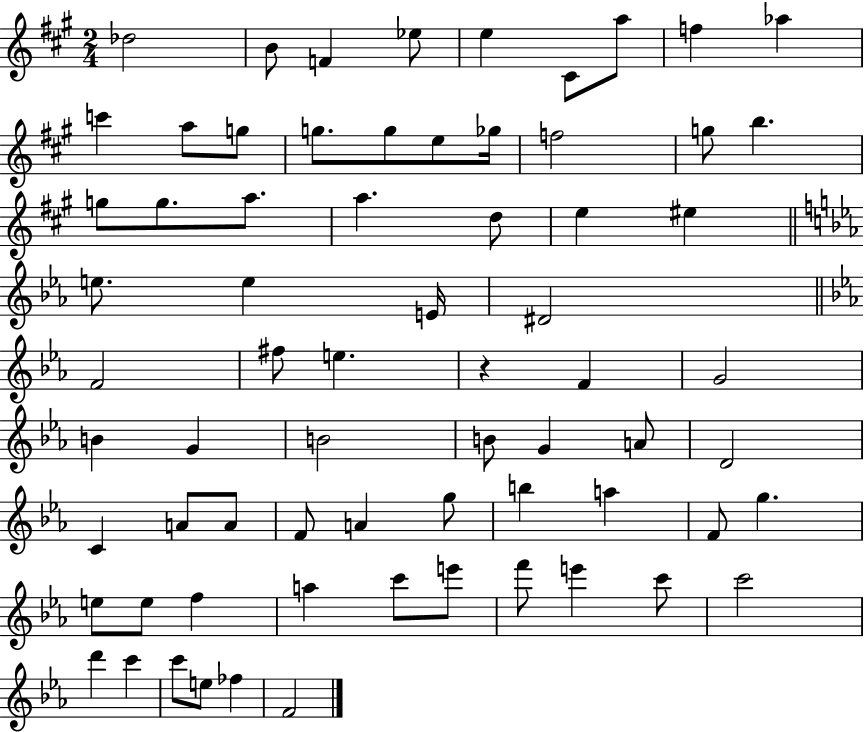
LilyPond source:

{
  \clef treble
  \numericTimeSignature
  \time 2/4
  \key a \major
  des''2 | b'8 f'4 ees''8 | e''4 cis'8 a''8 | f''4 aes''4 | \break c'''4 a''8 g''8 | g''8. g''8 e''8 ges''16 | f''2 | g''8 b''4. | \break g''8 g''8. a''8. | a''4. d''8 | e''4 eis''4 | \bar "||" \break \key c \minor e''8. e''4 e'16 | dis'2 | \bar "||" \break \key ees \major f'2 | fis''8 e''4. | r4 f'4 | g'2 | \break b'4 g'4 | b'2 | b'8 g'4 a'8 | d'2 | \break c'4 a'8 a'8 | f'8 a'4 g''8 | b''4 a''4 | f'8 g''4. | \break e''8 e''8 f''4 | a''4 c'''8 e'''8 | f'''8 e'''4 c'''8 | c'''2 | \break d'''4 c'''4 | c'''8 e''8 fes''4 | f'2 | \bar "|."
}